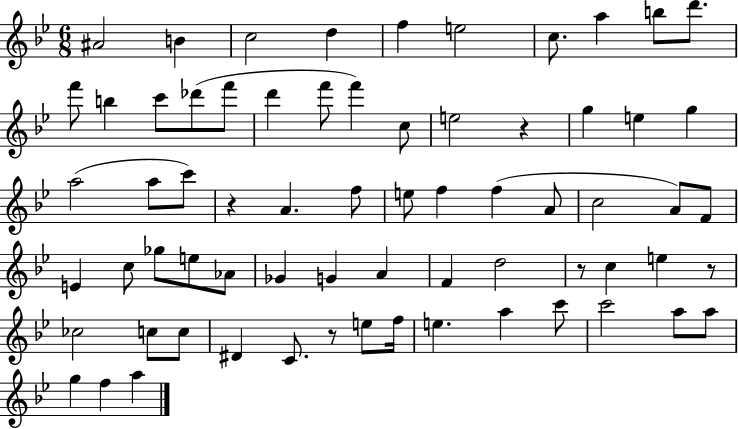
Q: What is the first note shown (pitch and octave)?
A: A#4